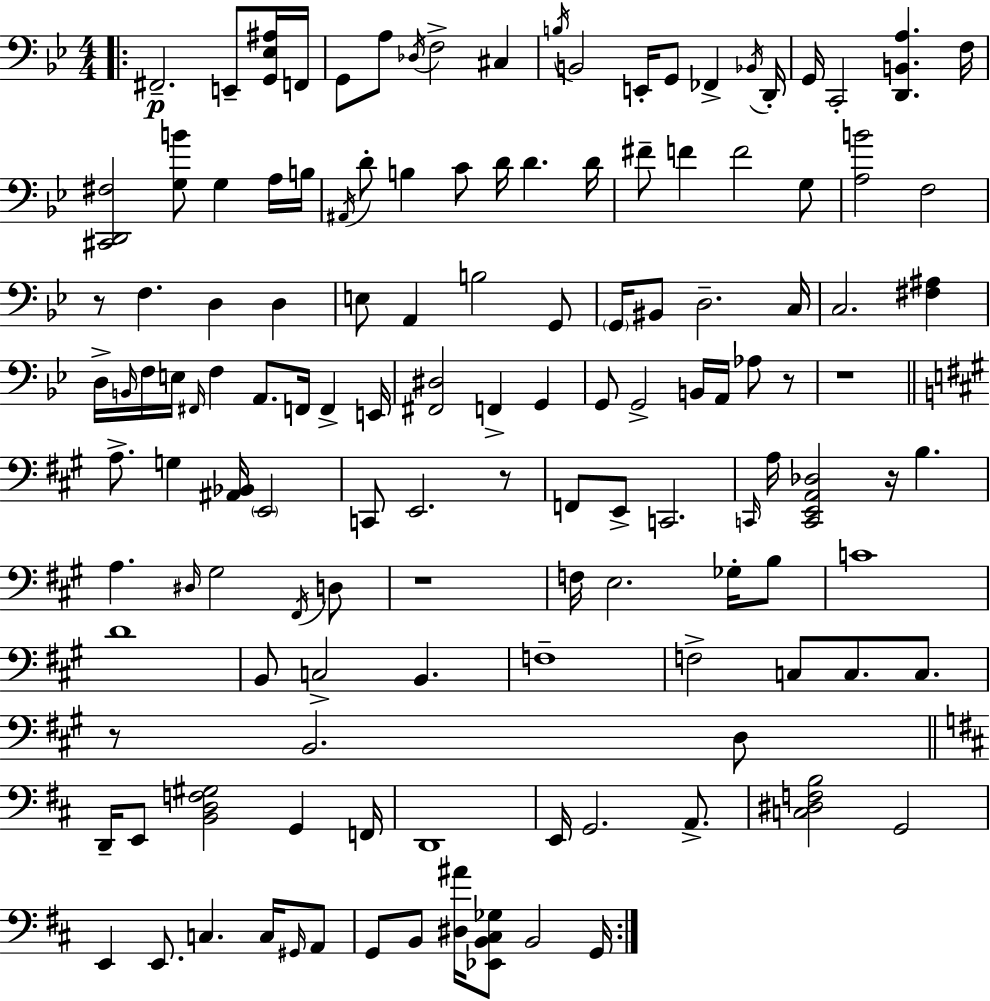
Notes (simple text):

F#2/h. E2/e [G2,Eb3,A#3]/s F2/s G2/e A3/e {Db3/s} F3/h C#3/q {B3/s} B2/h E2/s G2/e Fb2/q {Bb2/s} D2/s G2/s C2/h [D2,B2,A3]/q. F3/s [C#2,D2,F#3]/h [G3,B4]/e G3/q A3/s B3/s {A#2/s} D4/e B3/q C4/e D4/s D4/q. D4/s F#4/e F4/q F4/h G3/e [A3,B4]/h F3/h R/e F3/q. D3/q D3/q E3/e A2/q B3/h G2/e G2/s B#2/e D3/h. C3/s C3/h. [F#3,A#3]/q D3/s {B2/s} F3/s E3/s {F#2/s} F3/q A2/e. F2/s F2/q E2/s [F#2,D#3]/h F2/q G2/q G2/e G2/h B2/s A2/s Ab3/e R/e R/w A3/e. G3/q [A#2,Bb2]/s E2/h C2/e E2/h. R/e F2/e E2/e C2/h. {C2/s} A3/s [C2,E2,A2,Db3]/h R/s B3/q. A3/q. {D#3/s} G#3/h {F#2/s} D3/e R/w F3/s E3/h. Gb3/s B3/e C4/w D4/w B2/e C3/h B2/q. F3/w F3/h C3/e C3/e. C3/e. R/e B2/h. D3/e D2/s E2/e [B2,D3,F3,G#3]/h G2/q F2/s D2/w E2/s G2/h. A2/e. [C3,D#3,F3,B3]/h G2/h E2/q E2/e. C3/q. C3/s {G#2/s} A2/e G2/e B2/e [D#3,A#4]/s [Eb2,B2,C#3,Gb3]/e B2/h G2/s